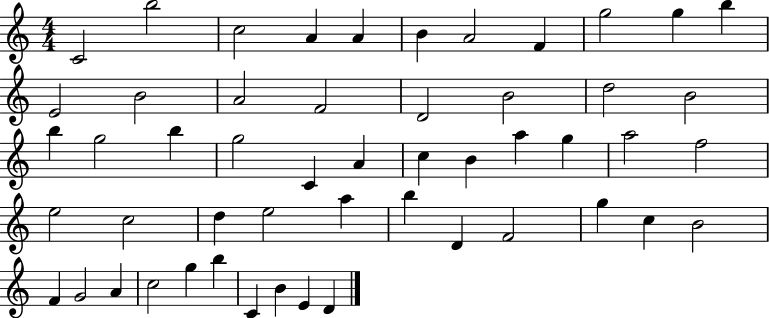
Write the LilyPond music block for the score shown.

{
  \clef treble
  \numericTimeSignature
  \time 4/4
  \key c \major
  c'2 b''2 | c''2 a'4 a'4 | b'4 a'2 f'4 | g''2 g''4 b''4 | \break e'2 b'2 | a'2 f'2 | d'2 b'2 | d''2 b'2 | \break b''4 g''2 b''4 | g''2 c'4 a'4 | c''4 b'4 a''4 g''4 | a''2 f''2 | \break e''2 c''2 | d''4 e''2 a''4 | b''4 d'4 f'2 | g''4 c''4 b'2 | \break f'4 g'2 a'4 | c''2 g''4 b''4 | c'4 b'4 e'4 d'4 | \bar "|."
}